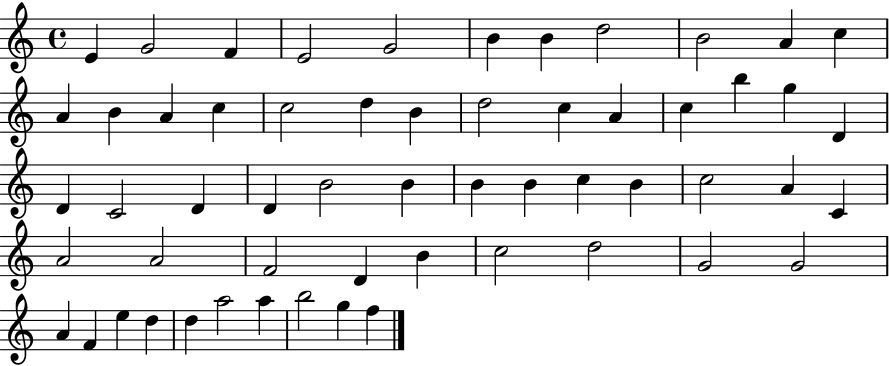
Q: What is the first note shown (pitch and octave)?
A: E4